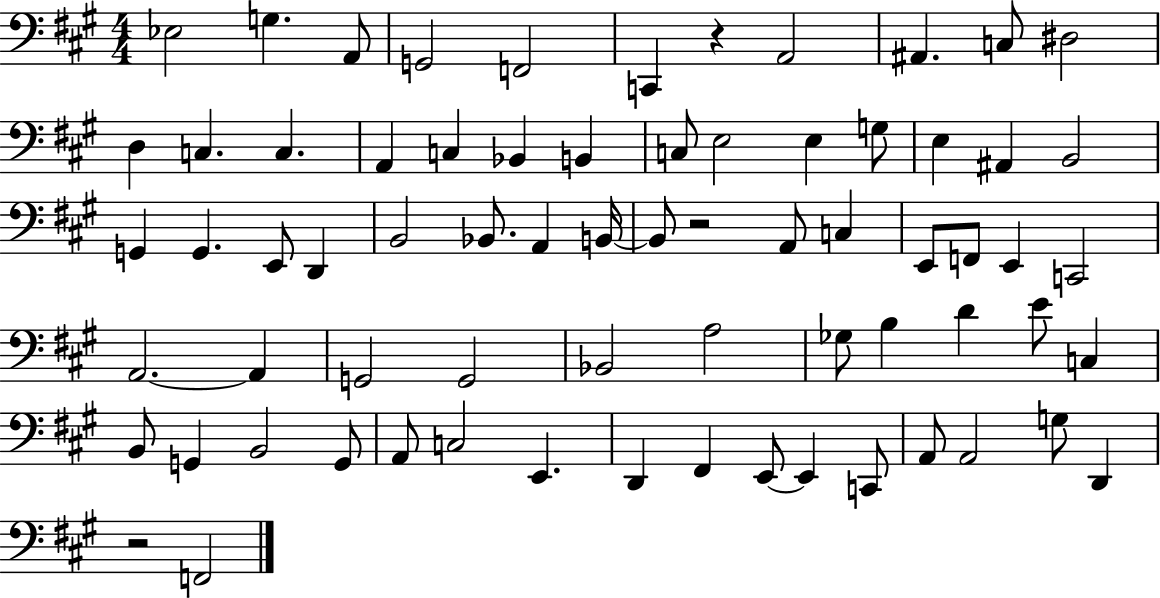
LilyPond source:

{
  \clef bass
  \numericTimeSignature
  \time 4/4
  \key a \major
  ees2 g4. a,8 | g,2 f,2 | c,4 r4 a,2 | ais,4. c8 dis2 | \break d4 c4. c4. | a,4 c4 bes,4 b,4 | c8 e2 e4 g8 | e4 ais,4 b,2 | \break g,4 g,4. e,8 d,4 | b,2 bes,8. a,4 b,16~ | b,8 r2 a,8 c4 | e,8 f,8 e,4 c,2 | \break a,2.~ a,4 | g,2 g,2 | bes,2 a2 | ges8 b4 d'4 e'8 c4 | \break b,8 g,4 b,2 g,8 | a,8 c2 e,4. | d,4 fis,4 e,8~ e,4 c,8 | a,8 a,2 g8 d,4 | \break r2 f,2 | \bar "|."
}